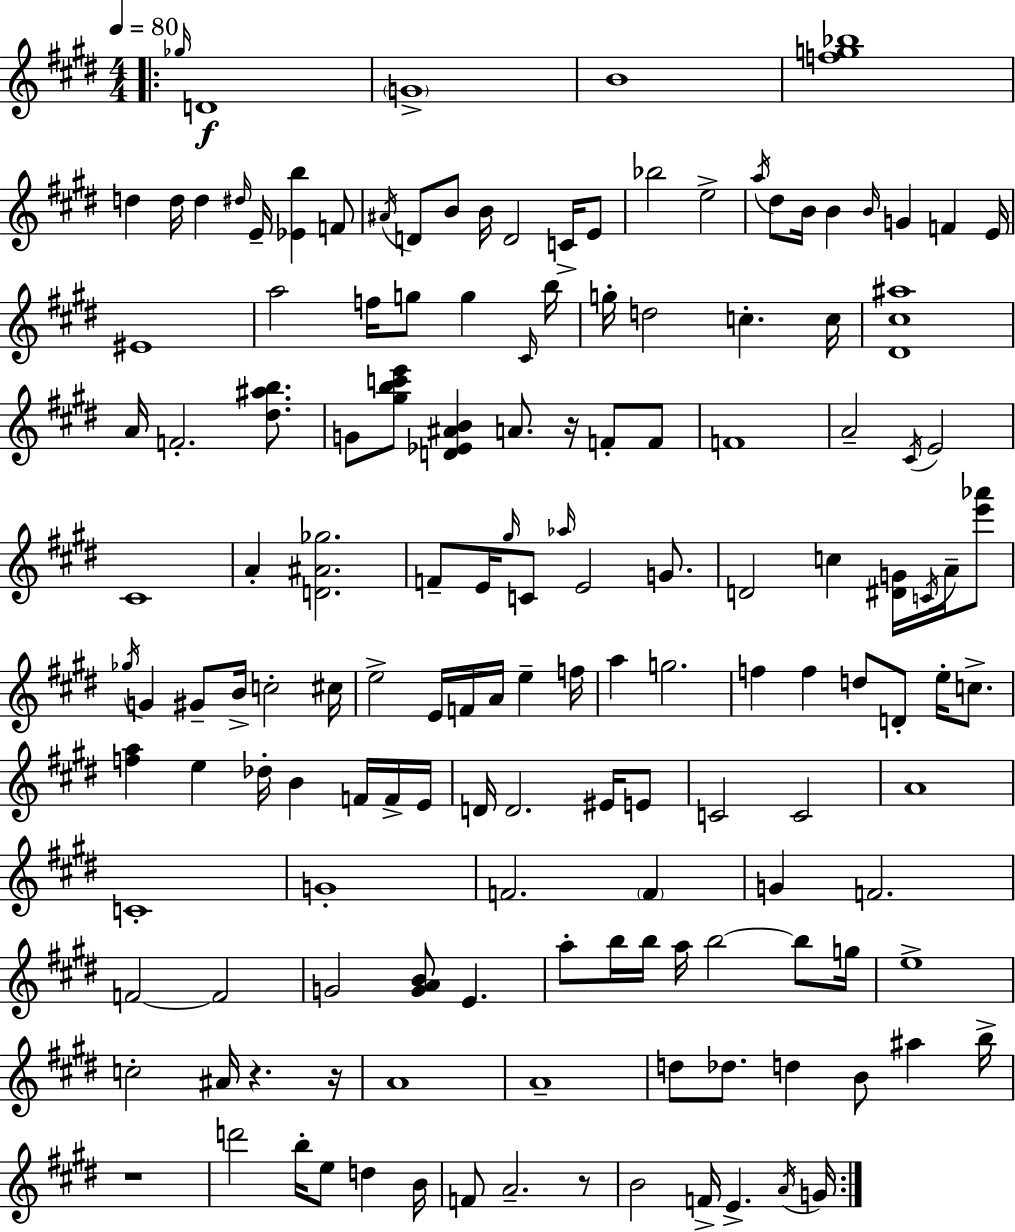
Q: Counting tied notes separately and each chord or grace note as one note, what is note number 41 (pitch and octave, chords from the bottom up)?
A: [D#4,C#5,A#5]